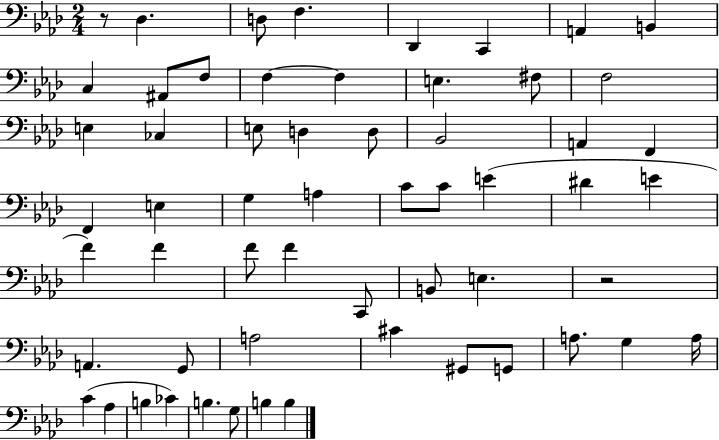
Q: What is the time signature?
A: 2/4